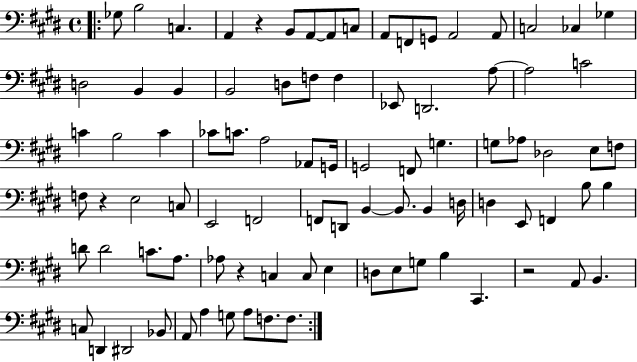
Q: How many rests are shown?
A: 4